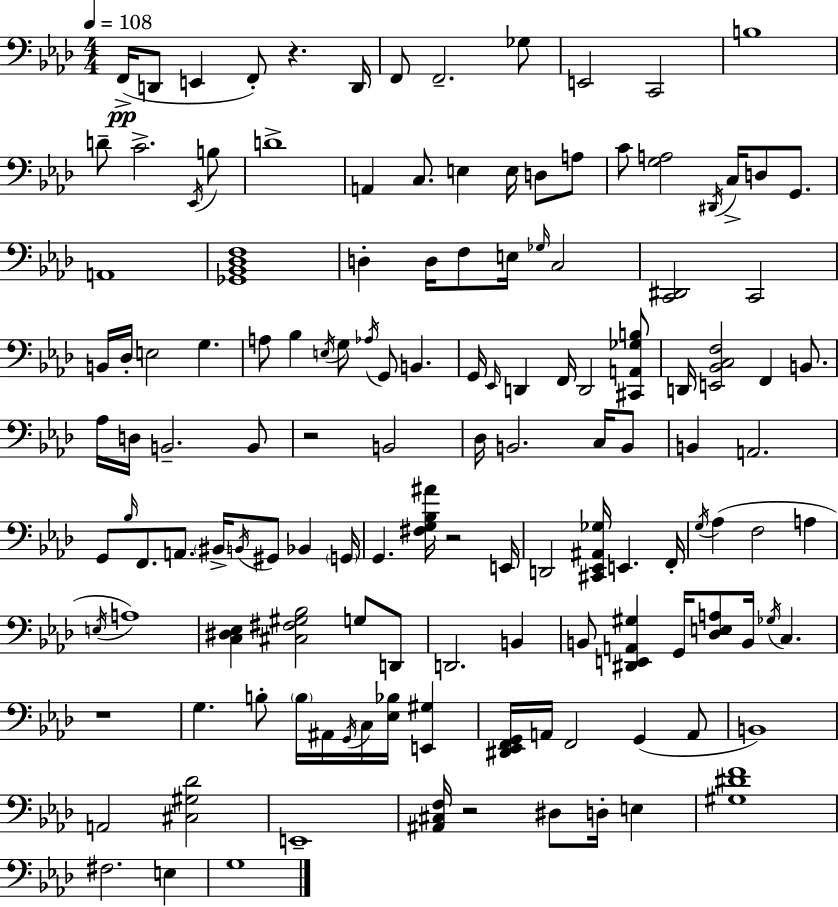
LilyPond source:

{
  \clef bass
  \numericTimeSignature
  \time 4/4
  \key aes \major
  \tempo 4 = 108
  f,16->(\pp d,8 e,4 f,8-.) r4. d,16 | f,8 f,2.-- ges8 | e,2 c,2 | b1 | \break d'8-- c'2.-> \acciaccatura { ees,16 } b8 | d'1-> | a,4 c8. e4 e16 d8 a8 | c'8 <g a>2 \acciaccatura { dis,16 } c16-> d8 g,8. | \break a,1 | <ges, bes, des f>1 | d4-. d16 f8 e16 \grace { ges16 } c2 | <c, dis,>2 c,2 | \break b,16 des16-. e2 g4. | a8 bes4 \acciaccatura { e16 } g8 \acciaccatura { aes16 } g,8 b,4. | g,16 \grace { ees,16 } d,4 f,16 d,2 <cis, a, ges b>8 | d,16 <e, bes, c f>2 f,4 b,8. | \break aes16 d16 b,2.-- b,8 | r2 b,2 | des16 b,2. c16 b,8 | b,4 a,2. | \break g,8 \grace { bes16 } f,8. a,8. \parenthesize bis,16-> \acciaccatura { b,16 } gis,8 bes,4 \parenthesize g,16 | g,4. <fis g bes ais'>16 r2 e,16 | d,2 <cis, ees, ais, ges>16 e,4. f,16-. | \acciaccatura { g16 } aes4( f2 a4 | \break \acciaccatura { e16 } a1) | <c dis ees>4 <cis fis gis bes>2 g8 d,8 | d,2. b,4 | b,8 <dis, e, a, gis>4 g,16 <des e a>8 b,16 \acciaccatura { ges16 } c4. | \break r1 | g4. b8-. \parenthesize b16 ais,16 \acciaccatura { g,16 } c16 <ees bes>16 <e, gis>4 | <dis, ees, f, g,>16 a,16 f,2 g,4( a,8 | b,1) | \break a,2 <cis gis des'>2 | e,1-- | <ais, cis f>16 r2 dis8 d16-. e4 | <gis dis' f'>1 | \break fis2. e4 | g1 | \bar "|."
}